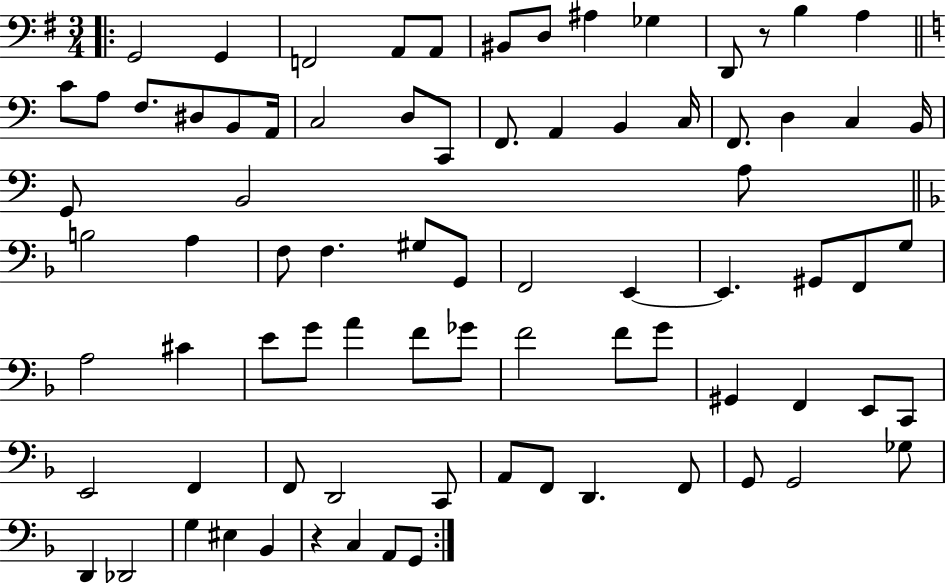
{
  \clef bass
  \numericTimeSignature
  \time 3/4
  \key g \major
  \repeat volta 2 { \bar ".|:" g,2 g,4 | f,2 a,8 a,8 | bis,8 d8 ais4 ges4 | d,8 r8 b4 a4 | \break \bar "||" \break \key c \major c'8 a8 f8. dis8 b,8 a,16 | c2 d8 c,8 | f,8. a,4 b,4 c16 | f,8. d4 c4 b,16 | \break g,8 b,2 a8 | \bar "||" \break \key f \major b2 a4 | f8 f4. gis8 g,8 | f,2 e,4~ | e,4. gis,8 f,8 g8 | \break a2 cis'4 | e'8 g'8 a'4 f'8 ges'8 | f'2 f'8 g'8 | gis,4 f,4 e,8 c,8 | \break e,2 f,4 | f,8 d,2 c,8 | a,8 f,8 d,4. f,8 | g,8 g,2 ges8 | \break d,4 des,2 | g4 eis4 bes,4 | r4 c4 a,8 g,8 | }
}